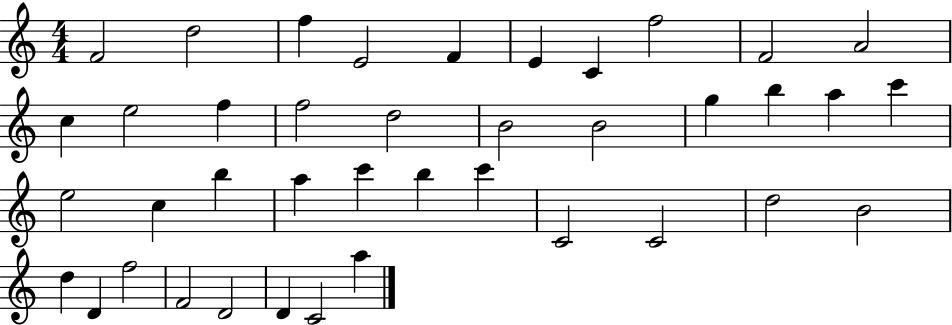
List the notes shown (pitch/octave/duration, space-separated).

F4/h D5/h F5/q E4/h F4/q E4/q C4/q F5/h F4/h A4/h C5/q E5/h F5/q F5/h D5/h B4/h B4/h G5/q B5/q A5/q C6/q E5/h C5/q B5/q A5/q C6/q B5/q C6/q C4/h C4/h D5/h B4/h D5/q D4/q F5/h F4/h D4/h D4/q C4/h A5/q